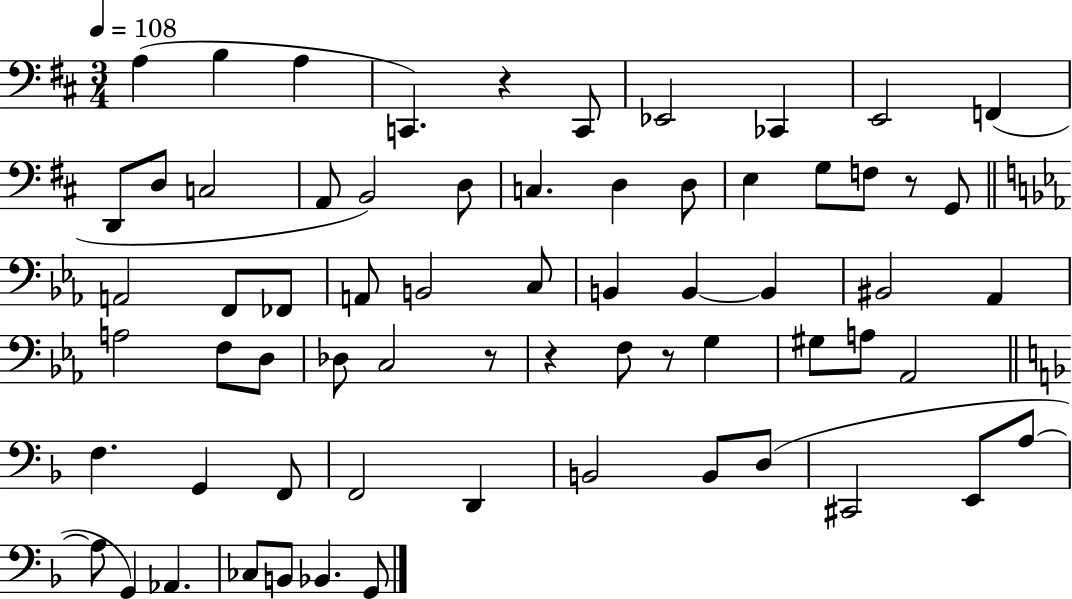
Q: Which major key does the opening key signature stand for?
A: D major